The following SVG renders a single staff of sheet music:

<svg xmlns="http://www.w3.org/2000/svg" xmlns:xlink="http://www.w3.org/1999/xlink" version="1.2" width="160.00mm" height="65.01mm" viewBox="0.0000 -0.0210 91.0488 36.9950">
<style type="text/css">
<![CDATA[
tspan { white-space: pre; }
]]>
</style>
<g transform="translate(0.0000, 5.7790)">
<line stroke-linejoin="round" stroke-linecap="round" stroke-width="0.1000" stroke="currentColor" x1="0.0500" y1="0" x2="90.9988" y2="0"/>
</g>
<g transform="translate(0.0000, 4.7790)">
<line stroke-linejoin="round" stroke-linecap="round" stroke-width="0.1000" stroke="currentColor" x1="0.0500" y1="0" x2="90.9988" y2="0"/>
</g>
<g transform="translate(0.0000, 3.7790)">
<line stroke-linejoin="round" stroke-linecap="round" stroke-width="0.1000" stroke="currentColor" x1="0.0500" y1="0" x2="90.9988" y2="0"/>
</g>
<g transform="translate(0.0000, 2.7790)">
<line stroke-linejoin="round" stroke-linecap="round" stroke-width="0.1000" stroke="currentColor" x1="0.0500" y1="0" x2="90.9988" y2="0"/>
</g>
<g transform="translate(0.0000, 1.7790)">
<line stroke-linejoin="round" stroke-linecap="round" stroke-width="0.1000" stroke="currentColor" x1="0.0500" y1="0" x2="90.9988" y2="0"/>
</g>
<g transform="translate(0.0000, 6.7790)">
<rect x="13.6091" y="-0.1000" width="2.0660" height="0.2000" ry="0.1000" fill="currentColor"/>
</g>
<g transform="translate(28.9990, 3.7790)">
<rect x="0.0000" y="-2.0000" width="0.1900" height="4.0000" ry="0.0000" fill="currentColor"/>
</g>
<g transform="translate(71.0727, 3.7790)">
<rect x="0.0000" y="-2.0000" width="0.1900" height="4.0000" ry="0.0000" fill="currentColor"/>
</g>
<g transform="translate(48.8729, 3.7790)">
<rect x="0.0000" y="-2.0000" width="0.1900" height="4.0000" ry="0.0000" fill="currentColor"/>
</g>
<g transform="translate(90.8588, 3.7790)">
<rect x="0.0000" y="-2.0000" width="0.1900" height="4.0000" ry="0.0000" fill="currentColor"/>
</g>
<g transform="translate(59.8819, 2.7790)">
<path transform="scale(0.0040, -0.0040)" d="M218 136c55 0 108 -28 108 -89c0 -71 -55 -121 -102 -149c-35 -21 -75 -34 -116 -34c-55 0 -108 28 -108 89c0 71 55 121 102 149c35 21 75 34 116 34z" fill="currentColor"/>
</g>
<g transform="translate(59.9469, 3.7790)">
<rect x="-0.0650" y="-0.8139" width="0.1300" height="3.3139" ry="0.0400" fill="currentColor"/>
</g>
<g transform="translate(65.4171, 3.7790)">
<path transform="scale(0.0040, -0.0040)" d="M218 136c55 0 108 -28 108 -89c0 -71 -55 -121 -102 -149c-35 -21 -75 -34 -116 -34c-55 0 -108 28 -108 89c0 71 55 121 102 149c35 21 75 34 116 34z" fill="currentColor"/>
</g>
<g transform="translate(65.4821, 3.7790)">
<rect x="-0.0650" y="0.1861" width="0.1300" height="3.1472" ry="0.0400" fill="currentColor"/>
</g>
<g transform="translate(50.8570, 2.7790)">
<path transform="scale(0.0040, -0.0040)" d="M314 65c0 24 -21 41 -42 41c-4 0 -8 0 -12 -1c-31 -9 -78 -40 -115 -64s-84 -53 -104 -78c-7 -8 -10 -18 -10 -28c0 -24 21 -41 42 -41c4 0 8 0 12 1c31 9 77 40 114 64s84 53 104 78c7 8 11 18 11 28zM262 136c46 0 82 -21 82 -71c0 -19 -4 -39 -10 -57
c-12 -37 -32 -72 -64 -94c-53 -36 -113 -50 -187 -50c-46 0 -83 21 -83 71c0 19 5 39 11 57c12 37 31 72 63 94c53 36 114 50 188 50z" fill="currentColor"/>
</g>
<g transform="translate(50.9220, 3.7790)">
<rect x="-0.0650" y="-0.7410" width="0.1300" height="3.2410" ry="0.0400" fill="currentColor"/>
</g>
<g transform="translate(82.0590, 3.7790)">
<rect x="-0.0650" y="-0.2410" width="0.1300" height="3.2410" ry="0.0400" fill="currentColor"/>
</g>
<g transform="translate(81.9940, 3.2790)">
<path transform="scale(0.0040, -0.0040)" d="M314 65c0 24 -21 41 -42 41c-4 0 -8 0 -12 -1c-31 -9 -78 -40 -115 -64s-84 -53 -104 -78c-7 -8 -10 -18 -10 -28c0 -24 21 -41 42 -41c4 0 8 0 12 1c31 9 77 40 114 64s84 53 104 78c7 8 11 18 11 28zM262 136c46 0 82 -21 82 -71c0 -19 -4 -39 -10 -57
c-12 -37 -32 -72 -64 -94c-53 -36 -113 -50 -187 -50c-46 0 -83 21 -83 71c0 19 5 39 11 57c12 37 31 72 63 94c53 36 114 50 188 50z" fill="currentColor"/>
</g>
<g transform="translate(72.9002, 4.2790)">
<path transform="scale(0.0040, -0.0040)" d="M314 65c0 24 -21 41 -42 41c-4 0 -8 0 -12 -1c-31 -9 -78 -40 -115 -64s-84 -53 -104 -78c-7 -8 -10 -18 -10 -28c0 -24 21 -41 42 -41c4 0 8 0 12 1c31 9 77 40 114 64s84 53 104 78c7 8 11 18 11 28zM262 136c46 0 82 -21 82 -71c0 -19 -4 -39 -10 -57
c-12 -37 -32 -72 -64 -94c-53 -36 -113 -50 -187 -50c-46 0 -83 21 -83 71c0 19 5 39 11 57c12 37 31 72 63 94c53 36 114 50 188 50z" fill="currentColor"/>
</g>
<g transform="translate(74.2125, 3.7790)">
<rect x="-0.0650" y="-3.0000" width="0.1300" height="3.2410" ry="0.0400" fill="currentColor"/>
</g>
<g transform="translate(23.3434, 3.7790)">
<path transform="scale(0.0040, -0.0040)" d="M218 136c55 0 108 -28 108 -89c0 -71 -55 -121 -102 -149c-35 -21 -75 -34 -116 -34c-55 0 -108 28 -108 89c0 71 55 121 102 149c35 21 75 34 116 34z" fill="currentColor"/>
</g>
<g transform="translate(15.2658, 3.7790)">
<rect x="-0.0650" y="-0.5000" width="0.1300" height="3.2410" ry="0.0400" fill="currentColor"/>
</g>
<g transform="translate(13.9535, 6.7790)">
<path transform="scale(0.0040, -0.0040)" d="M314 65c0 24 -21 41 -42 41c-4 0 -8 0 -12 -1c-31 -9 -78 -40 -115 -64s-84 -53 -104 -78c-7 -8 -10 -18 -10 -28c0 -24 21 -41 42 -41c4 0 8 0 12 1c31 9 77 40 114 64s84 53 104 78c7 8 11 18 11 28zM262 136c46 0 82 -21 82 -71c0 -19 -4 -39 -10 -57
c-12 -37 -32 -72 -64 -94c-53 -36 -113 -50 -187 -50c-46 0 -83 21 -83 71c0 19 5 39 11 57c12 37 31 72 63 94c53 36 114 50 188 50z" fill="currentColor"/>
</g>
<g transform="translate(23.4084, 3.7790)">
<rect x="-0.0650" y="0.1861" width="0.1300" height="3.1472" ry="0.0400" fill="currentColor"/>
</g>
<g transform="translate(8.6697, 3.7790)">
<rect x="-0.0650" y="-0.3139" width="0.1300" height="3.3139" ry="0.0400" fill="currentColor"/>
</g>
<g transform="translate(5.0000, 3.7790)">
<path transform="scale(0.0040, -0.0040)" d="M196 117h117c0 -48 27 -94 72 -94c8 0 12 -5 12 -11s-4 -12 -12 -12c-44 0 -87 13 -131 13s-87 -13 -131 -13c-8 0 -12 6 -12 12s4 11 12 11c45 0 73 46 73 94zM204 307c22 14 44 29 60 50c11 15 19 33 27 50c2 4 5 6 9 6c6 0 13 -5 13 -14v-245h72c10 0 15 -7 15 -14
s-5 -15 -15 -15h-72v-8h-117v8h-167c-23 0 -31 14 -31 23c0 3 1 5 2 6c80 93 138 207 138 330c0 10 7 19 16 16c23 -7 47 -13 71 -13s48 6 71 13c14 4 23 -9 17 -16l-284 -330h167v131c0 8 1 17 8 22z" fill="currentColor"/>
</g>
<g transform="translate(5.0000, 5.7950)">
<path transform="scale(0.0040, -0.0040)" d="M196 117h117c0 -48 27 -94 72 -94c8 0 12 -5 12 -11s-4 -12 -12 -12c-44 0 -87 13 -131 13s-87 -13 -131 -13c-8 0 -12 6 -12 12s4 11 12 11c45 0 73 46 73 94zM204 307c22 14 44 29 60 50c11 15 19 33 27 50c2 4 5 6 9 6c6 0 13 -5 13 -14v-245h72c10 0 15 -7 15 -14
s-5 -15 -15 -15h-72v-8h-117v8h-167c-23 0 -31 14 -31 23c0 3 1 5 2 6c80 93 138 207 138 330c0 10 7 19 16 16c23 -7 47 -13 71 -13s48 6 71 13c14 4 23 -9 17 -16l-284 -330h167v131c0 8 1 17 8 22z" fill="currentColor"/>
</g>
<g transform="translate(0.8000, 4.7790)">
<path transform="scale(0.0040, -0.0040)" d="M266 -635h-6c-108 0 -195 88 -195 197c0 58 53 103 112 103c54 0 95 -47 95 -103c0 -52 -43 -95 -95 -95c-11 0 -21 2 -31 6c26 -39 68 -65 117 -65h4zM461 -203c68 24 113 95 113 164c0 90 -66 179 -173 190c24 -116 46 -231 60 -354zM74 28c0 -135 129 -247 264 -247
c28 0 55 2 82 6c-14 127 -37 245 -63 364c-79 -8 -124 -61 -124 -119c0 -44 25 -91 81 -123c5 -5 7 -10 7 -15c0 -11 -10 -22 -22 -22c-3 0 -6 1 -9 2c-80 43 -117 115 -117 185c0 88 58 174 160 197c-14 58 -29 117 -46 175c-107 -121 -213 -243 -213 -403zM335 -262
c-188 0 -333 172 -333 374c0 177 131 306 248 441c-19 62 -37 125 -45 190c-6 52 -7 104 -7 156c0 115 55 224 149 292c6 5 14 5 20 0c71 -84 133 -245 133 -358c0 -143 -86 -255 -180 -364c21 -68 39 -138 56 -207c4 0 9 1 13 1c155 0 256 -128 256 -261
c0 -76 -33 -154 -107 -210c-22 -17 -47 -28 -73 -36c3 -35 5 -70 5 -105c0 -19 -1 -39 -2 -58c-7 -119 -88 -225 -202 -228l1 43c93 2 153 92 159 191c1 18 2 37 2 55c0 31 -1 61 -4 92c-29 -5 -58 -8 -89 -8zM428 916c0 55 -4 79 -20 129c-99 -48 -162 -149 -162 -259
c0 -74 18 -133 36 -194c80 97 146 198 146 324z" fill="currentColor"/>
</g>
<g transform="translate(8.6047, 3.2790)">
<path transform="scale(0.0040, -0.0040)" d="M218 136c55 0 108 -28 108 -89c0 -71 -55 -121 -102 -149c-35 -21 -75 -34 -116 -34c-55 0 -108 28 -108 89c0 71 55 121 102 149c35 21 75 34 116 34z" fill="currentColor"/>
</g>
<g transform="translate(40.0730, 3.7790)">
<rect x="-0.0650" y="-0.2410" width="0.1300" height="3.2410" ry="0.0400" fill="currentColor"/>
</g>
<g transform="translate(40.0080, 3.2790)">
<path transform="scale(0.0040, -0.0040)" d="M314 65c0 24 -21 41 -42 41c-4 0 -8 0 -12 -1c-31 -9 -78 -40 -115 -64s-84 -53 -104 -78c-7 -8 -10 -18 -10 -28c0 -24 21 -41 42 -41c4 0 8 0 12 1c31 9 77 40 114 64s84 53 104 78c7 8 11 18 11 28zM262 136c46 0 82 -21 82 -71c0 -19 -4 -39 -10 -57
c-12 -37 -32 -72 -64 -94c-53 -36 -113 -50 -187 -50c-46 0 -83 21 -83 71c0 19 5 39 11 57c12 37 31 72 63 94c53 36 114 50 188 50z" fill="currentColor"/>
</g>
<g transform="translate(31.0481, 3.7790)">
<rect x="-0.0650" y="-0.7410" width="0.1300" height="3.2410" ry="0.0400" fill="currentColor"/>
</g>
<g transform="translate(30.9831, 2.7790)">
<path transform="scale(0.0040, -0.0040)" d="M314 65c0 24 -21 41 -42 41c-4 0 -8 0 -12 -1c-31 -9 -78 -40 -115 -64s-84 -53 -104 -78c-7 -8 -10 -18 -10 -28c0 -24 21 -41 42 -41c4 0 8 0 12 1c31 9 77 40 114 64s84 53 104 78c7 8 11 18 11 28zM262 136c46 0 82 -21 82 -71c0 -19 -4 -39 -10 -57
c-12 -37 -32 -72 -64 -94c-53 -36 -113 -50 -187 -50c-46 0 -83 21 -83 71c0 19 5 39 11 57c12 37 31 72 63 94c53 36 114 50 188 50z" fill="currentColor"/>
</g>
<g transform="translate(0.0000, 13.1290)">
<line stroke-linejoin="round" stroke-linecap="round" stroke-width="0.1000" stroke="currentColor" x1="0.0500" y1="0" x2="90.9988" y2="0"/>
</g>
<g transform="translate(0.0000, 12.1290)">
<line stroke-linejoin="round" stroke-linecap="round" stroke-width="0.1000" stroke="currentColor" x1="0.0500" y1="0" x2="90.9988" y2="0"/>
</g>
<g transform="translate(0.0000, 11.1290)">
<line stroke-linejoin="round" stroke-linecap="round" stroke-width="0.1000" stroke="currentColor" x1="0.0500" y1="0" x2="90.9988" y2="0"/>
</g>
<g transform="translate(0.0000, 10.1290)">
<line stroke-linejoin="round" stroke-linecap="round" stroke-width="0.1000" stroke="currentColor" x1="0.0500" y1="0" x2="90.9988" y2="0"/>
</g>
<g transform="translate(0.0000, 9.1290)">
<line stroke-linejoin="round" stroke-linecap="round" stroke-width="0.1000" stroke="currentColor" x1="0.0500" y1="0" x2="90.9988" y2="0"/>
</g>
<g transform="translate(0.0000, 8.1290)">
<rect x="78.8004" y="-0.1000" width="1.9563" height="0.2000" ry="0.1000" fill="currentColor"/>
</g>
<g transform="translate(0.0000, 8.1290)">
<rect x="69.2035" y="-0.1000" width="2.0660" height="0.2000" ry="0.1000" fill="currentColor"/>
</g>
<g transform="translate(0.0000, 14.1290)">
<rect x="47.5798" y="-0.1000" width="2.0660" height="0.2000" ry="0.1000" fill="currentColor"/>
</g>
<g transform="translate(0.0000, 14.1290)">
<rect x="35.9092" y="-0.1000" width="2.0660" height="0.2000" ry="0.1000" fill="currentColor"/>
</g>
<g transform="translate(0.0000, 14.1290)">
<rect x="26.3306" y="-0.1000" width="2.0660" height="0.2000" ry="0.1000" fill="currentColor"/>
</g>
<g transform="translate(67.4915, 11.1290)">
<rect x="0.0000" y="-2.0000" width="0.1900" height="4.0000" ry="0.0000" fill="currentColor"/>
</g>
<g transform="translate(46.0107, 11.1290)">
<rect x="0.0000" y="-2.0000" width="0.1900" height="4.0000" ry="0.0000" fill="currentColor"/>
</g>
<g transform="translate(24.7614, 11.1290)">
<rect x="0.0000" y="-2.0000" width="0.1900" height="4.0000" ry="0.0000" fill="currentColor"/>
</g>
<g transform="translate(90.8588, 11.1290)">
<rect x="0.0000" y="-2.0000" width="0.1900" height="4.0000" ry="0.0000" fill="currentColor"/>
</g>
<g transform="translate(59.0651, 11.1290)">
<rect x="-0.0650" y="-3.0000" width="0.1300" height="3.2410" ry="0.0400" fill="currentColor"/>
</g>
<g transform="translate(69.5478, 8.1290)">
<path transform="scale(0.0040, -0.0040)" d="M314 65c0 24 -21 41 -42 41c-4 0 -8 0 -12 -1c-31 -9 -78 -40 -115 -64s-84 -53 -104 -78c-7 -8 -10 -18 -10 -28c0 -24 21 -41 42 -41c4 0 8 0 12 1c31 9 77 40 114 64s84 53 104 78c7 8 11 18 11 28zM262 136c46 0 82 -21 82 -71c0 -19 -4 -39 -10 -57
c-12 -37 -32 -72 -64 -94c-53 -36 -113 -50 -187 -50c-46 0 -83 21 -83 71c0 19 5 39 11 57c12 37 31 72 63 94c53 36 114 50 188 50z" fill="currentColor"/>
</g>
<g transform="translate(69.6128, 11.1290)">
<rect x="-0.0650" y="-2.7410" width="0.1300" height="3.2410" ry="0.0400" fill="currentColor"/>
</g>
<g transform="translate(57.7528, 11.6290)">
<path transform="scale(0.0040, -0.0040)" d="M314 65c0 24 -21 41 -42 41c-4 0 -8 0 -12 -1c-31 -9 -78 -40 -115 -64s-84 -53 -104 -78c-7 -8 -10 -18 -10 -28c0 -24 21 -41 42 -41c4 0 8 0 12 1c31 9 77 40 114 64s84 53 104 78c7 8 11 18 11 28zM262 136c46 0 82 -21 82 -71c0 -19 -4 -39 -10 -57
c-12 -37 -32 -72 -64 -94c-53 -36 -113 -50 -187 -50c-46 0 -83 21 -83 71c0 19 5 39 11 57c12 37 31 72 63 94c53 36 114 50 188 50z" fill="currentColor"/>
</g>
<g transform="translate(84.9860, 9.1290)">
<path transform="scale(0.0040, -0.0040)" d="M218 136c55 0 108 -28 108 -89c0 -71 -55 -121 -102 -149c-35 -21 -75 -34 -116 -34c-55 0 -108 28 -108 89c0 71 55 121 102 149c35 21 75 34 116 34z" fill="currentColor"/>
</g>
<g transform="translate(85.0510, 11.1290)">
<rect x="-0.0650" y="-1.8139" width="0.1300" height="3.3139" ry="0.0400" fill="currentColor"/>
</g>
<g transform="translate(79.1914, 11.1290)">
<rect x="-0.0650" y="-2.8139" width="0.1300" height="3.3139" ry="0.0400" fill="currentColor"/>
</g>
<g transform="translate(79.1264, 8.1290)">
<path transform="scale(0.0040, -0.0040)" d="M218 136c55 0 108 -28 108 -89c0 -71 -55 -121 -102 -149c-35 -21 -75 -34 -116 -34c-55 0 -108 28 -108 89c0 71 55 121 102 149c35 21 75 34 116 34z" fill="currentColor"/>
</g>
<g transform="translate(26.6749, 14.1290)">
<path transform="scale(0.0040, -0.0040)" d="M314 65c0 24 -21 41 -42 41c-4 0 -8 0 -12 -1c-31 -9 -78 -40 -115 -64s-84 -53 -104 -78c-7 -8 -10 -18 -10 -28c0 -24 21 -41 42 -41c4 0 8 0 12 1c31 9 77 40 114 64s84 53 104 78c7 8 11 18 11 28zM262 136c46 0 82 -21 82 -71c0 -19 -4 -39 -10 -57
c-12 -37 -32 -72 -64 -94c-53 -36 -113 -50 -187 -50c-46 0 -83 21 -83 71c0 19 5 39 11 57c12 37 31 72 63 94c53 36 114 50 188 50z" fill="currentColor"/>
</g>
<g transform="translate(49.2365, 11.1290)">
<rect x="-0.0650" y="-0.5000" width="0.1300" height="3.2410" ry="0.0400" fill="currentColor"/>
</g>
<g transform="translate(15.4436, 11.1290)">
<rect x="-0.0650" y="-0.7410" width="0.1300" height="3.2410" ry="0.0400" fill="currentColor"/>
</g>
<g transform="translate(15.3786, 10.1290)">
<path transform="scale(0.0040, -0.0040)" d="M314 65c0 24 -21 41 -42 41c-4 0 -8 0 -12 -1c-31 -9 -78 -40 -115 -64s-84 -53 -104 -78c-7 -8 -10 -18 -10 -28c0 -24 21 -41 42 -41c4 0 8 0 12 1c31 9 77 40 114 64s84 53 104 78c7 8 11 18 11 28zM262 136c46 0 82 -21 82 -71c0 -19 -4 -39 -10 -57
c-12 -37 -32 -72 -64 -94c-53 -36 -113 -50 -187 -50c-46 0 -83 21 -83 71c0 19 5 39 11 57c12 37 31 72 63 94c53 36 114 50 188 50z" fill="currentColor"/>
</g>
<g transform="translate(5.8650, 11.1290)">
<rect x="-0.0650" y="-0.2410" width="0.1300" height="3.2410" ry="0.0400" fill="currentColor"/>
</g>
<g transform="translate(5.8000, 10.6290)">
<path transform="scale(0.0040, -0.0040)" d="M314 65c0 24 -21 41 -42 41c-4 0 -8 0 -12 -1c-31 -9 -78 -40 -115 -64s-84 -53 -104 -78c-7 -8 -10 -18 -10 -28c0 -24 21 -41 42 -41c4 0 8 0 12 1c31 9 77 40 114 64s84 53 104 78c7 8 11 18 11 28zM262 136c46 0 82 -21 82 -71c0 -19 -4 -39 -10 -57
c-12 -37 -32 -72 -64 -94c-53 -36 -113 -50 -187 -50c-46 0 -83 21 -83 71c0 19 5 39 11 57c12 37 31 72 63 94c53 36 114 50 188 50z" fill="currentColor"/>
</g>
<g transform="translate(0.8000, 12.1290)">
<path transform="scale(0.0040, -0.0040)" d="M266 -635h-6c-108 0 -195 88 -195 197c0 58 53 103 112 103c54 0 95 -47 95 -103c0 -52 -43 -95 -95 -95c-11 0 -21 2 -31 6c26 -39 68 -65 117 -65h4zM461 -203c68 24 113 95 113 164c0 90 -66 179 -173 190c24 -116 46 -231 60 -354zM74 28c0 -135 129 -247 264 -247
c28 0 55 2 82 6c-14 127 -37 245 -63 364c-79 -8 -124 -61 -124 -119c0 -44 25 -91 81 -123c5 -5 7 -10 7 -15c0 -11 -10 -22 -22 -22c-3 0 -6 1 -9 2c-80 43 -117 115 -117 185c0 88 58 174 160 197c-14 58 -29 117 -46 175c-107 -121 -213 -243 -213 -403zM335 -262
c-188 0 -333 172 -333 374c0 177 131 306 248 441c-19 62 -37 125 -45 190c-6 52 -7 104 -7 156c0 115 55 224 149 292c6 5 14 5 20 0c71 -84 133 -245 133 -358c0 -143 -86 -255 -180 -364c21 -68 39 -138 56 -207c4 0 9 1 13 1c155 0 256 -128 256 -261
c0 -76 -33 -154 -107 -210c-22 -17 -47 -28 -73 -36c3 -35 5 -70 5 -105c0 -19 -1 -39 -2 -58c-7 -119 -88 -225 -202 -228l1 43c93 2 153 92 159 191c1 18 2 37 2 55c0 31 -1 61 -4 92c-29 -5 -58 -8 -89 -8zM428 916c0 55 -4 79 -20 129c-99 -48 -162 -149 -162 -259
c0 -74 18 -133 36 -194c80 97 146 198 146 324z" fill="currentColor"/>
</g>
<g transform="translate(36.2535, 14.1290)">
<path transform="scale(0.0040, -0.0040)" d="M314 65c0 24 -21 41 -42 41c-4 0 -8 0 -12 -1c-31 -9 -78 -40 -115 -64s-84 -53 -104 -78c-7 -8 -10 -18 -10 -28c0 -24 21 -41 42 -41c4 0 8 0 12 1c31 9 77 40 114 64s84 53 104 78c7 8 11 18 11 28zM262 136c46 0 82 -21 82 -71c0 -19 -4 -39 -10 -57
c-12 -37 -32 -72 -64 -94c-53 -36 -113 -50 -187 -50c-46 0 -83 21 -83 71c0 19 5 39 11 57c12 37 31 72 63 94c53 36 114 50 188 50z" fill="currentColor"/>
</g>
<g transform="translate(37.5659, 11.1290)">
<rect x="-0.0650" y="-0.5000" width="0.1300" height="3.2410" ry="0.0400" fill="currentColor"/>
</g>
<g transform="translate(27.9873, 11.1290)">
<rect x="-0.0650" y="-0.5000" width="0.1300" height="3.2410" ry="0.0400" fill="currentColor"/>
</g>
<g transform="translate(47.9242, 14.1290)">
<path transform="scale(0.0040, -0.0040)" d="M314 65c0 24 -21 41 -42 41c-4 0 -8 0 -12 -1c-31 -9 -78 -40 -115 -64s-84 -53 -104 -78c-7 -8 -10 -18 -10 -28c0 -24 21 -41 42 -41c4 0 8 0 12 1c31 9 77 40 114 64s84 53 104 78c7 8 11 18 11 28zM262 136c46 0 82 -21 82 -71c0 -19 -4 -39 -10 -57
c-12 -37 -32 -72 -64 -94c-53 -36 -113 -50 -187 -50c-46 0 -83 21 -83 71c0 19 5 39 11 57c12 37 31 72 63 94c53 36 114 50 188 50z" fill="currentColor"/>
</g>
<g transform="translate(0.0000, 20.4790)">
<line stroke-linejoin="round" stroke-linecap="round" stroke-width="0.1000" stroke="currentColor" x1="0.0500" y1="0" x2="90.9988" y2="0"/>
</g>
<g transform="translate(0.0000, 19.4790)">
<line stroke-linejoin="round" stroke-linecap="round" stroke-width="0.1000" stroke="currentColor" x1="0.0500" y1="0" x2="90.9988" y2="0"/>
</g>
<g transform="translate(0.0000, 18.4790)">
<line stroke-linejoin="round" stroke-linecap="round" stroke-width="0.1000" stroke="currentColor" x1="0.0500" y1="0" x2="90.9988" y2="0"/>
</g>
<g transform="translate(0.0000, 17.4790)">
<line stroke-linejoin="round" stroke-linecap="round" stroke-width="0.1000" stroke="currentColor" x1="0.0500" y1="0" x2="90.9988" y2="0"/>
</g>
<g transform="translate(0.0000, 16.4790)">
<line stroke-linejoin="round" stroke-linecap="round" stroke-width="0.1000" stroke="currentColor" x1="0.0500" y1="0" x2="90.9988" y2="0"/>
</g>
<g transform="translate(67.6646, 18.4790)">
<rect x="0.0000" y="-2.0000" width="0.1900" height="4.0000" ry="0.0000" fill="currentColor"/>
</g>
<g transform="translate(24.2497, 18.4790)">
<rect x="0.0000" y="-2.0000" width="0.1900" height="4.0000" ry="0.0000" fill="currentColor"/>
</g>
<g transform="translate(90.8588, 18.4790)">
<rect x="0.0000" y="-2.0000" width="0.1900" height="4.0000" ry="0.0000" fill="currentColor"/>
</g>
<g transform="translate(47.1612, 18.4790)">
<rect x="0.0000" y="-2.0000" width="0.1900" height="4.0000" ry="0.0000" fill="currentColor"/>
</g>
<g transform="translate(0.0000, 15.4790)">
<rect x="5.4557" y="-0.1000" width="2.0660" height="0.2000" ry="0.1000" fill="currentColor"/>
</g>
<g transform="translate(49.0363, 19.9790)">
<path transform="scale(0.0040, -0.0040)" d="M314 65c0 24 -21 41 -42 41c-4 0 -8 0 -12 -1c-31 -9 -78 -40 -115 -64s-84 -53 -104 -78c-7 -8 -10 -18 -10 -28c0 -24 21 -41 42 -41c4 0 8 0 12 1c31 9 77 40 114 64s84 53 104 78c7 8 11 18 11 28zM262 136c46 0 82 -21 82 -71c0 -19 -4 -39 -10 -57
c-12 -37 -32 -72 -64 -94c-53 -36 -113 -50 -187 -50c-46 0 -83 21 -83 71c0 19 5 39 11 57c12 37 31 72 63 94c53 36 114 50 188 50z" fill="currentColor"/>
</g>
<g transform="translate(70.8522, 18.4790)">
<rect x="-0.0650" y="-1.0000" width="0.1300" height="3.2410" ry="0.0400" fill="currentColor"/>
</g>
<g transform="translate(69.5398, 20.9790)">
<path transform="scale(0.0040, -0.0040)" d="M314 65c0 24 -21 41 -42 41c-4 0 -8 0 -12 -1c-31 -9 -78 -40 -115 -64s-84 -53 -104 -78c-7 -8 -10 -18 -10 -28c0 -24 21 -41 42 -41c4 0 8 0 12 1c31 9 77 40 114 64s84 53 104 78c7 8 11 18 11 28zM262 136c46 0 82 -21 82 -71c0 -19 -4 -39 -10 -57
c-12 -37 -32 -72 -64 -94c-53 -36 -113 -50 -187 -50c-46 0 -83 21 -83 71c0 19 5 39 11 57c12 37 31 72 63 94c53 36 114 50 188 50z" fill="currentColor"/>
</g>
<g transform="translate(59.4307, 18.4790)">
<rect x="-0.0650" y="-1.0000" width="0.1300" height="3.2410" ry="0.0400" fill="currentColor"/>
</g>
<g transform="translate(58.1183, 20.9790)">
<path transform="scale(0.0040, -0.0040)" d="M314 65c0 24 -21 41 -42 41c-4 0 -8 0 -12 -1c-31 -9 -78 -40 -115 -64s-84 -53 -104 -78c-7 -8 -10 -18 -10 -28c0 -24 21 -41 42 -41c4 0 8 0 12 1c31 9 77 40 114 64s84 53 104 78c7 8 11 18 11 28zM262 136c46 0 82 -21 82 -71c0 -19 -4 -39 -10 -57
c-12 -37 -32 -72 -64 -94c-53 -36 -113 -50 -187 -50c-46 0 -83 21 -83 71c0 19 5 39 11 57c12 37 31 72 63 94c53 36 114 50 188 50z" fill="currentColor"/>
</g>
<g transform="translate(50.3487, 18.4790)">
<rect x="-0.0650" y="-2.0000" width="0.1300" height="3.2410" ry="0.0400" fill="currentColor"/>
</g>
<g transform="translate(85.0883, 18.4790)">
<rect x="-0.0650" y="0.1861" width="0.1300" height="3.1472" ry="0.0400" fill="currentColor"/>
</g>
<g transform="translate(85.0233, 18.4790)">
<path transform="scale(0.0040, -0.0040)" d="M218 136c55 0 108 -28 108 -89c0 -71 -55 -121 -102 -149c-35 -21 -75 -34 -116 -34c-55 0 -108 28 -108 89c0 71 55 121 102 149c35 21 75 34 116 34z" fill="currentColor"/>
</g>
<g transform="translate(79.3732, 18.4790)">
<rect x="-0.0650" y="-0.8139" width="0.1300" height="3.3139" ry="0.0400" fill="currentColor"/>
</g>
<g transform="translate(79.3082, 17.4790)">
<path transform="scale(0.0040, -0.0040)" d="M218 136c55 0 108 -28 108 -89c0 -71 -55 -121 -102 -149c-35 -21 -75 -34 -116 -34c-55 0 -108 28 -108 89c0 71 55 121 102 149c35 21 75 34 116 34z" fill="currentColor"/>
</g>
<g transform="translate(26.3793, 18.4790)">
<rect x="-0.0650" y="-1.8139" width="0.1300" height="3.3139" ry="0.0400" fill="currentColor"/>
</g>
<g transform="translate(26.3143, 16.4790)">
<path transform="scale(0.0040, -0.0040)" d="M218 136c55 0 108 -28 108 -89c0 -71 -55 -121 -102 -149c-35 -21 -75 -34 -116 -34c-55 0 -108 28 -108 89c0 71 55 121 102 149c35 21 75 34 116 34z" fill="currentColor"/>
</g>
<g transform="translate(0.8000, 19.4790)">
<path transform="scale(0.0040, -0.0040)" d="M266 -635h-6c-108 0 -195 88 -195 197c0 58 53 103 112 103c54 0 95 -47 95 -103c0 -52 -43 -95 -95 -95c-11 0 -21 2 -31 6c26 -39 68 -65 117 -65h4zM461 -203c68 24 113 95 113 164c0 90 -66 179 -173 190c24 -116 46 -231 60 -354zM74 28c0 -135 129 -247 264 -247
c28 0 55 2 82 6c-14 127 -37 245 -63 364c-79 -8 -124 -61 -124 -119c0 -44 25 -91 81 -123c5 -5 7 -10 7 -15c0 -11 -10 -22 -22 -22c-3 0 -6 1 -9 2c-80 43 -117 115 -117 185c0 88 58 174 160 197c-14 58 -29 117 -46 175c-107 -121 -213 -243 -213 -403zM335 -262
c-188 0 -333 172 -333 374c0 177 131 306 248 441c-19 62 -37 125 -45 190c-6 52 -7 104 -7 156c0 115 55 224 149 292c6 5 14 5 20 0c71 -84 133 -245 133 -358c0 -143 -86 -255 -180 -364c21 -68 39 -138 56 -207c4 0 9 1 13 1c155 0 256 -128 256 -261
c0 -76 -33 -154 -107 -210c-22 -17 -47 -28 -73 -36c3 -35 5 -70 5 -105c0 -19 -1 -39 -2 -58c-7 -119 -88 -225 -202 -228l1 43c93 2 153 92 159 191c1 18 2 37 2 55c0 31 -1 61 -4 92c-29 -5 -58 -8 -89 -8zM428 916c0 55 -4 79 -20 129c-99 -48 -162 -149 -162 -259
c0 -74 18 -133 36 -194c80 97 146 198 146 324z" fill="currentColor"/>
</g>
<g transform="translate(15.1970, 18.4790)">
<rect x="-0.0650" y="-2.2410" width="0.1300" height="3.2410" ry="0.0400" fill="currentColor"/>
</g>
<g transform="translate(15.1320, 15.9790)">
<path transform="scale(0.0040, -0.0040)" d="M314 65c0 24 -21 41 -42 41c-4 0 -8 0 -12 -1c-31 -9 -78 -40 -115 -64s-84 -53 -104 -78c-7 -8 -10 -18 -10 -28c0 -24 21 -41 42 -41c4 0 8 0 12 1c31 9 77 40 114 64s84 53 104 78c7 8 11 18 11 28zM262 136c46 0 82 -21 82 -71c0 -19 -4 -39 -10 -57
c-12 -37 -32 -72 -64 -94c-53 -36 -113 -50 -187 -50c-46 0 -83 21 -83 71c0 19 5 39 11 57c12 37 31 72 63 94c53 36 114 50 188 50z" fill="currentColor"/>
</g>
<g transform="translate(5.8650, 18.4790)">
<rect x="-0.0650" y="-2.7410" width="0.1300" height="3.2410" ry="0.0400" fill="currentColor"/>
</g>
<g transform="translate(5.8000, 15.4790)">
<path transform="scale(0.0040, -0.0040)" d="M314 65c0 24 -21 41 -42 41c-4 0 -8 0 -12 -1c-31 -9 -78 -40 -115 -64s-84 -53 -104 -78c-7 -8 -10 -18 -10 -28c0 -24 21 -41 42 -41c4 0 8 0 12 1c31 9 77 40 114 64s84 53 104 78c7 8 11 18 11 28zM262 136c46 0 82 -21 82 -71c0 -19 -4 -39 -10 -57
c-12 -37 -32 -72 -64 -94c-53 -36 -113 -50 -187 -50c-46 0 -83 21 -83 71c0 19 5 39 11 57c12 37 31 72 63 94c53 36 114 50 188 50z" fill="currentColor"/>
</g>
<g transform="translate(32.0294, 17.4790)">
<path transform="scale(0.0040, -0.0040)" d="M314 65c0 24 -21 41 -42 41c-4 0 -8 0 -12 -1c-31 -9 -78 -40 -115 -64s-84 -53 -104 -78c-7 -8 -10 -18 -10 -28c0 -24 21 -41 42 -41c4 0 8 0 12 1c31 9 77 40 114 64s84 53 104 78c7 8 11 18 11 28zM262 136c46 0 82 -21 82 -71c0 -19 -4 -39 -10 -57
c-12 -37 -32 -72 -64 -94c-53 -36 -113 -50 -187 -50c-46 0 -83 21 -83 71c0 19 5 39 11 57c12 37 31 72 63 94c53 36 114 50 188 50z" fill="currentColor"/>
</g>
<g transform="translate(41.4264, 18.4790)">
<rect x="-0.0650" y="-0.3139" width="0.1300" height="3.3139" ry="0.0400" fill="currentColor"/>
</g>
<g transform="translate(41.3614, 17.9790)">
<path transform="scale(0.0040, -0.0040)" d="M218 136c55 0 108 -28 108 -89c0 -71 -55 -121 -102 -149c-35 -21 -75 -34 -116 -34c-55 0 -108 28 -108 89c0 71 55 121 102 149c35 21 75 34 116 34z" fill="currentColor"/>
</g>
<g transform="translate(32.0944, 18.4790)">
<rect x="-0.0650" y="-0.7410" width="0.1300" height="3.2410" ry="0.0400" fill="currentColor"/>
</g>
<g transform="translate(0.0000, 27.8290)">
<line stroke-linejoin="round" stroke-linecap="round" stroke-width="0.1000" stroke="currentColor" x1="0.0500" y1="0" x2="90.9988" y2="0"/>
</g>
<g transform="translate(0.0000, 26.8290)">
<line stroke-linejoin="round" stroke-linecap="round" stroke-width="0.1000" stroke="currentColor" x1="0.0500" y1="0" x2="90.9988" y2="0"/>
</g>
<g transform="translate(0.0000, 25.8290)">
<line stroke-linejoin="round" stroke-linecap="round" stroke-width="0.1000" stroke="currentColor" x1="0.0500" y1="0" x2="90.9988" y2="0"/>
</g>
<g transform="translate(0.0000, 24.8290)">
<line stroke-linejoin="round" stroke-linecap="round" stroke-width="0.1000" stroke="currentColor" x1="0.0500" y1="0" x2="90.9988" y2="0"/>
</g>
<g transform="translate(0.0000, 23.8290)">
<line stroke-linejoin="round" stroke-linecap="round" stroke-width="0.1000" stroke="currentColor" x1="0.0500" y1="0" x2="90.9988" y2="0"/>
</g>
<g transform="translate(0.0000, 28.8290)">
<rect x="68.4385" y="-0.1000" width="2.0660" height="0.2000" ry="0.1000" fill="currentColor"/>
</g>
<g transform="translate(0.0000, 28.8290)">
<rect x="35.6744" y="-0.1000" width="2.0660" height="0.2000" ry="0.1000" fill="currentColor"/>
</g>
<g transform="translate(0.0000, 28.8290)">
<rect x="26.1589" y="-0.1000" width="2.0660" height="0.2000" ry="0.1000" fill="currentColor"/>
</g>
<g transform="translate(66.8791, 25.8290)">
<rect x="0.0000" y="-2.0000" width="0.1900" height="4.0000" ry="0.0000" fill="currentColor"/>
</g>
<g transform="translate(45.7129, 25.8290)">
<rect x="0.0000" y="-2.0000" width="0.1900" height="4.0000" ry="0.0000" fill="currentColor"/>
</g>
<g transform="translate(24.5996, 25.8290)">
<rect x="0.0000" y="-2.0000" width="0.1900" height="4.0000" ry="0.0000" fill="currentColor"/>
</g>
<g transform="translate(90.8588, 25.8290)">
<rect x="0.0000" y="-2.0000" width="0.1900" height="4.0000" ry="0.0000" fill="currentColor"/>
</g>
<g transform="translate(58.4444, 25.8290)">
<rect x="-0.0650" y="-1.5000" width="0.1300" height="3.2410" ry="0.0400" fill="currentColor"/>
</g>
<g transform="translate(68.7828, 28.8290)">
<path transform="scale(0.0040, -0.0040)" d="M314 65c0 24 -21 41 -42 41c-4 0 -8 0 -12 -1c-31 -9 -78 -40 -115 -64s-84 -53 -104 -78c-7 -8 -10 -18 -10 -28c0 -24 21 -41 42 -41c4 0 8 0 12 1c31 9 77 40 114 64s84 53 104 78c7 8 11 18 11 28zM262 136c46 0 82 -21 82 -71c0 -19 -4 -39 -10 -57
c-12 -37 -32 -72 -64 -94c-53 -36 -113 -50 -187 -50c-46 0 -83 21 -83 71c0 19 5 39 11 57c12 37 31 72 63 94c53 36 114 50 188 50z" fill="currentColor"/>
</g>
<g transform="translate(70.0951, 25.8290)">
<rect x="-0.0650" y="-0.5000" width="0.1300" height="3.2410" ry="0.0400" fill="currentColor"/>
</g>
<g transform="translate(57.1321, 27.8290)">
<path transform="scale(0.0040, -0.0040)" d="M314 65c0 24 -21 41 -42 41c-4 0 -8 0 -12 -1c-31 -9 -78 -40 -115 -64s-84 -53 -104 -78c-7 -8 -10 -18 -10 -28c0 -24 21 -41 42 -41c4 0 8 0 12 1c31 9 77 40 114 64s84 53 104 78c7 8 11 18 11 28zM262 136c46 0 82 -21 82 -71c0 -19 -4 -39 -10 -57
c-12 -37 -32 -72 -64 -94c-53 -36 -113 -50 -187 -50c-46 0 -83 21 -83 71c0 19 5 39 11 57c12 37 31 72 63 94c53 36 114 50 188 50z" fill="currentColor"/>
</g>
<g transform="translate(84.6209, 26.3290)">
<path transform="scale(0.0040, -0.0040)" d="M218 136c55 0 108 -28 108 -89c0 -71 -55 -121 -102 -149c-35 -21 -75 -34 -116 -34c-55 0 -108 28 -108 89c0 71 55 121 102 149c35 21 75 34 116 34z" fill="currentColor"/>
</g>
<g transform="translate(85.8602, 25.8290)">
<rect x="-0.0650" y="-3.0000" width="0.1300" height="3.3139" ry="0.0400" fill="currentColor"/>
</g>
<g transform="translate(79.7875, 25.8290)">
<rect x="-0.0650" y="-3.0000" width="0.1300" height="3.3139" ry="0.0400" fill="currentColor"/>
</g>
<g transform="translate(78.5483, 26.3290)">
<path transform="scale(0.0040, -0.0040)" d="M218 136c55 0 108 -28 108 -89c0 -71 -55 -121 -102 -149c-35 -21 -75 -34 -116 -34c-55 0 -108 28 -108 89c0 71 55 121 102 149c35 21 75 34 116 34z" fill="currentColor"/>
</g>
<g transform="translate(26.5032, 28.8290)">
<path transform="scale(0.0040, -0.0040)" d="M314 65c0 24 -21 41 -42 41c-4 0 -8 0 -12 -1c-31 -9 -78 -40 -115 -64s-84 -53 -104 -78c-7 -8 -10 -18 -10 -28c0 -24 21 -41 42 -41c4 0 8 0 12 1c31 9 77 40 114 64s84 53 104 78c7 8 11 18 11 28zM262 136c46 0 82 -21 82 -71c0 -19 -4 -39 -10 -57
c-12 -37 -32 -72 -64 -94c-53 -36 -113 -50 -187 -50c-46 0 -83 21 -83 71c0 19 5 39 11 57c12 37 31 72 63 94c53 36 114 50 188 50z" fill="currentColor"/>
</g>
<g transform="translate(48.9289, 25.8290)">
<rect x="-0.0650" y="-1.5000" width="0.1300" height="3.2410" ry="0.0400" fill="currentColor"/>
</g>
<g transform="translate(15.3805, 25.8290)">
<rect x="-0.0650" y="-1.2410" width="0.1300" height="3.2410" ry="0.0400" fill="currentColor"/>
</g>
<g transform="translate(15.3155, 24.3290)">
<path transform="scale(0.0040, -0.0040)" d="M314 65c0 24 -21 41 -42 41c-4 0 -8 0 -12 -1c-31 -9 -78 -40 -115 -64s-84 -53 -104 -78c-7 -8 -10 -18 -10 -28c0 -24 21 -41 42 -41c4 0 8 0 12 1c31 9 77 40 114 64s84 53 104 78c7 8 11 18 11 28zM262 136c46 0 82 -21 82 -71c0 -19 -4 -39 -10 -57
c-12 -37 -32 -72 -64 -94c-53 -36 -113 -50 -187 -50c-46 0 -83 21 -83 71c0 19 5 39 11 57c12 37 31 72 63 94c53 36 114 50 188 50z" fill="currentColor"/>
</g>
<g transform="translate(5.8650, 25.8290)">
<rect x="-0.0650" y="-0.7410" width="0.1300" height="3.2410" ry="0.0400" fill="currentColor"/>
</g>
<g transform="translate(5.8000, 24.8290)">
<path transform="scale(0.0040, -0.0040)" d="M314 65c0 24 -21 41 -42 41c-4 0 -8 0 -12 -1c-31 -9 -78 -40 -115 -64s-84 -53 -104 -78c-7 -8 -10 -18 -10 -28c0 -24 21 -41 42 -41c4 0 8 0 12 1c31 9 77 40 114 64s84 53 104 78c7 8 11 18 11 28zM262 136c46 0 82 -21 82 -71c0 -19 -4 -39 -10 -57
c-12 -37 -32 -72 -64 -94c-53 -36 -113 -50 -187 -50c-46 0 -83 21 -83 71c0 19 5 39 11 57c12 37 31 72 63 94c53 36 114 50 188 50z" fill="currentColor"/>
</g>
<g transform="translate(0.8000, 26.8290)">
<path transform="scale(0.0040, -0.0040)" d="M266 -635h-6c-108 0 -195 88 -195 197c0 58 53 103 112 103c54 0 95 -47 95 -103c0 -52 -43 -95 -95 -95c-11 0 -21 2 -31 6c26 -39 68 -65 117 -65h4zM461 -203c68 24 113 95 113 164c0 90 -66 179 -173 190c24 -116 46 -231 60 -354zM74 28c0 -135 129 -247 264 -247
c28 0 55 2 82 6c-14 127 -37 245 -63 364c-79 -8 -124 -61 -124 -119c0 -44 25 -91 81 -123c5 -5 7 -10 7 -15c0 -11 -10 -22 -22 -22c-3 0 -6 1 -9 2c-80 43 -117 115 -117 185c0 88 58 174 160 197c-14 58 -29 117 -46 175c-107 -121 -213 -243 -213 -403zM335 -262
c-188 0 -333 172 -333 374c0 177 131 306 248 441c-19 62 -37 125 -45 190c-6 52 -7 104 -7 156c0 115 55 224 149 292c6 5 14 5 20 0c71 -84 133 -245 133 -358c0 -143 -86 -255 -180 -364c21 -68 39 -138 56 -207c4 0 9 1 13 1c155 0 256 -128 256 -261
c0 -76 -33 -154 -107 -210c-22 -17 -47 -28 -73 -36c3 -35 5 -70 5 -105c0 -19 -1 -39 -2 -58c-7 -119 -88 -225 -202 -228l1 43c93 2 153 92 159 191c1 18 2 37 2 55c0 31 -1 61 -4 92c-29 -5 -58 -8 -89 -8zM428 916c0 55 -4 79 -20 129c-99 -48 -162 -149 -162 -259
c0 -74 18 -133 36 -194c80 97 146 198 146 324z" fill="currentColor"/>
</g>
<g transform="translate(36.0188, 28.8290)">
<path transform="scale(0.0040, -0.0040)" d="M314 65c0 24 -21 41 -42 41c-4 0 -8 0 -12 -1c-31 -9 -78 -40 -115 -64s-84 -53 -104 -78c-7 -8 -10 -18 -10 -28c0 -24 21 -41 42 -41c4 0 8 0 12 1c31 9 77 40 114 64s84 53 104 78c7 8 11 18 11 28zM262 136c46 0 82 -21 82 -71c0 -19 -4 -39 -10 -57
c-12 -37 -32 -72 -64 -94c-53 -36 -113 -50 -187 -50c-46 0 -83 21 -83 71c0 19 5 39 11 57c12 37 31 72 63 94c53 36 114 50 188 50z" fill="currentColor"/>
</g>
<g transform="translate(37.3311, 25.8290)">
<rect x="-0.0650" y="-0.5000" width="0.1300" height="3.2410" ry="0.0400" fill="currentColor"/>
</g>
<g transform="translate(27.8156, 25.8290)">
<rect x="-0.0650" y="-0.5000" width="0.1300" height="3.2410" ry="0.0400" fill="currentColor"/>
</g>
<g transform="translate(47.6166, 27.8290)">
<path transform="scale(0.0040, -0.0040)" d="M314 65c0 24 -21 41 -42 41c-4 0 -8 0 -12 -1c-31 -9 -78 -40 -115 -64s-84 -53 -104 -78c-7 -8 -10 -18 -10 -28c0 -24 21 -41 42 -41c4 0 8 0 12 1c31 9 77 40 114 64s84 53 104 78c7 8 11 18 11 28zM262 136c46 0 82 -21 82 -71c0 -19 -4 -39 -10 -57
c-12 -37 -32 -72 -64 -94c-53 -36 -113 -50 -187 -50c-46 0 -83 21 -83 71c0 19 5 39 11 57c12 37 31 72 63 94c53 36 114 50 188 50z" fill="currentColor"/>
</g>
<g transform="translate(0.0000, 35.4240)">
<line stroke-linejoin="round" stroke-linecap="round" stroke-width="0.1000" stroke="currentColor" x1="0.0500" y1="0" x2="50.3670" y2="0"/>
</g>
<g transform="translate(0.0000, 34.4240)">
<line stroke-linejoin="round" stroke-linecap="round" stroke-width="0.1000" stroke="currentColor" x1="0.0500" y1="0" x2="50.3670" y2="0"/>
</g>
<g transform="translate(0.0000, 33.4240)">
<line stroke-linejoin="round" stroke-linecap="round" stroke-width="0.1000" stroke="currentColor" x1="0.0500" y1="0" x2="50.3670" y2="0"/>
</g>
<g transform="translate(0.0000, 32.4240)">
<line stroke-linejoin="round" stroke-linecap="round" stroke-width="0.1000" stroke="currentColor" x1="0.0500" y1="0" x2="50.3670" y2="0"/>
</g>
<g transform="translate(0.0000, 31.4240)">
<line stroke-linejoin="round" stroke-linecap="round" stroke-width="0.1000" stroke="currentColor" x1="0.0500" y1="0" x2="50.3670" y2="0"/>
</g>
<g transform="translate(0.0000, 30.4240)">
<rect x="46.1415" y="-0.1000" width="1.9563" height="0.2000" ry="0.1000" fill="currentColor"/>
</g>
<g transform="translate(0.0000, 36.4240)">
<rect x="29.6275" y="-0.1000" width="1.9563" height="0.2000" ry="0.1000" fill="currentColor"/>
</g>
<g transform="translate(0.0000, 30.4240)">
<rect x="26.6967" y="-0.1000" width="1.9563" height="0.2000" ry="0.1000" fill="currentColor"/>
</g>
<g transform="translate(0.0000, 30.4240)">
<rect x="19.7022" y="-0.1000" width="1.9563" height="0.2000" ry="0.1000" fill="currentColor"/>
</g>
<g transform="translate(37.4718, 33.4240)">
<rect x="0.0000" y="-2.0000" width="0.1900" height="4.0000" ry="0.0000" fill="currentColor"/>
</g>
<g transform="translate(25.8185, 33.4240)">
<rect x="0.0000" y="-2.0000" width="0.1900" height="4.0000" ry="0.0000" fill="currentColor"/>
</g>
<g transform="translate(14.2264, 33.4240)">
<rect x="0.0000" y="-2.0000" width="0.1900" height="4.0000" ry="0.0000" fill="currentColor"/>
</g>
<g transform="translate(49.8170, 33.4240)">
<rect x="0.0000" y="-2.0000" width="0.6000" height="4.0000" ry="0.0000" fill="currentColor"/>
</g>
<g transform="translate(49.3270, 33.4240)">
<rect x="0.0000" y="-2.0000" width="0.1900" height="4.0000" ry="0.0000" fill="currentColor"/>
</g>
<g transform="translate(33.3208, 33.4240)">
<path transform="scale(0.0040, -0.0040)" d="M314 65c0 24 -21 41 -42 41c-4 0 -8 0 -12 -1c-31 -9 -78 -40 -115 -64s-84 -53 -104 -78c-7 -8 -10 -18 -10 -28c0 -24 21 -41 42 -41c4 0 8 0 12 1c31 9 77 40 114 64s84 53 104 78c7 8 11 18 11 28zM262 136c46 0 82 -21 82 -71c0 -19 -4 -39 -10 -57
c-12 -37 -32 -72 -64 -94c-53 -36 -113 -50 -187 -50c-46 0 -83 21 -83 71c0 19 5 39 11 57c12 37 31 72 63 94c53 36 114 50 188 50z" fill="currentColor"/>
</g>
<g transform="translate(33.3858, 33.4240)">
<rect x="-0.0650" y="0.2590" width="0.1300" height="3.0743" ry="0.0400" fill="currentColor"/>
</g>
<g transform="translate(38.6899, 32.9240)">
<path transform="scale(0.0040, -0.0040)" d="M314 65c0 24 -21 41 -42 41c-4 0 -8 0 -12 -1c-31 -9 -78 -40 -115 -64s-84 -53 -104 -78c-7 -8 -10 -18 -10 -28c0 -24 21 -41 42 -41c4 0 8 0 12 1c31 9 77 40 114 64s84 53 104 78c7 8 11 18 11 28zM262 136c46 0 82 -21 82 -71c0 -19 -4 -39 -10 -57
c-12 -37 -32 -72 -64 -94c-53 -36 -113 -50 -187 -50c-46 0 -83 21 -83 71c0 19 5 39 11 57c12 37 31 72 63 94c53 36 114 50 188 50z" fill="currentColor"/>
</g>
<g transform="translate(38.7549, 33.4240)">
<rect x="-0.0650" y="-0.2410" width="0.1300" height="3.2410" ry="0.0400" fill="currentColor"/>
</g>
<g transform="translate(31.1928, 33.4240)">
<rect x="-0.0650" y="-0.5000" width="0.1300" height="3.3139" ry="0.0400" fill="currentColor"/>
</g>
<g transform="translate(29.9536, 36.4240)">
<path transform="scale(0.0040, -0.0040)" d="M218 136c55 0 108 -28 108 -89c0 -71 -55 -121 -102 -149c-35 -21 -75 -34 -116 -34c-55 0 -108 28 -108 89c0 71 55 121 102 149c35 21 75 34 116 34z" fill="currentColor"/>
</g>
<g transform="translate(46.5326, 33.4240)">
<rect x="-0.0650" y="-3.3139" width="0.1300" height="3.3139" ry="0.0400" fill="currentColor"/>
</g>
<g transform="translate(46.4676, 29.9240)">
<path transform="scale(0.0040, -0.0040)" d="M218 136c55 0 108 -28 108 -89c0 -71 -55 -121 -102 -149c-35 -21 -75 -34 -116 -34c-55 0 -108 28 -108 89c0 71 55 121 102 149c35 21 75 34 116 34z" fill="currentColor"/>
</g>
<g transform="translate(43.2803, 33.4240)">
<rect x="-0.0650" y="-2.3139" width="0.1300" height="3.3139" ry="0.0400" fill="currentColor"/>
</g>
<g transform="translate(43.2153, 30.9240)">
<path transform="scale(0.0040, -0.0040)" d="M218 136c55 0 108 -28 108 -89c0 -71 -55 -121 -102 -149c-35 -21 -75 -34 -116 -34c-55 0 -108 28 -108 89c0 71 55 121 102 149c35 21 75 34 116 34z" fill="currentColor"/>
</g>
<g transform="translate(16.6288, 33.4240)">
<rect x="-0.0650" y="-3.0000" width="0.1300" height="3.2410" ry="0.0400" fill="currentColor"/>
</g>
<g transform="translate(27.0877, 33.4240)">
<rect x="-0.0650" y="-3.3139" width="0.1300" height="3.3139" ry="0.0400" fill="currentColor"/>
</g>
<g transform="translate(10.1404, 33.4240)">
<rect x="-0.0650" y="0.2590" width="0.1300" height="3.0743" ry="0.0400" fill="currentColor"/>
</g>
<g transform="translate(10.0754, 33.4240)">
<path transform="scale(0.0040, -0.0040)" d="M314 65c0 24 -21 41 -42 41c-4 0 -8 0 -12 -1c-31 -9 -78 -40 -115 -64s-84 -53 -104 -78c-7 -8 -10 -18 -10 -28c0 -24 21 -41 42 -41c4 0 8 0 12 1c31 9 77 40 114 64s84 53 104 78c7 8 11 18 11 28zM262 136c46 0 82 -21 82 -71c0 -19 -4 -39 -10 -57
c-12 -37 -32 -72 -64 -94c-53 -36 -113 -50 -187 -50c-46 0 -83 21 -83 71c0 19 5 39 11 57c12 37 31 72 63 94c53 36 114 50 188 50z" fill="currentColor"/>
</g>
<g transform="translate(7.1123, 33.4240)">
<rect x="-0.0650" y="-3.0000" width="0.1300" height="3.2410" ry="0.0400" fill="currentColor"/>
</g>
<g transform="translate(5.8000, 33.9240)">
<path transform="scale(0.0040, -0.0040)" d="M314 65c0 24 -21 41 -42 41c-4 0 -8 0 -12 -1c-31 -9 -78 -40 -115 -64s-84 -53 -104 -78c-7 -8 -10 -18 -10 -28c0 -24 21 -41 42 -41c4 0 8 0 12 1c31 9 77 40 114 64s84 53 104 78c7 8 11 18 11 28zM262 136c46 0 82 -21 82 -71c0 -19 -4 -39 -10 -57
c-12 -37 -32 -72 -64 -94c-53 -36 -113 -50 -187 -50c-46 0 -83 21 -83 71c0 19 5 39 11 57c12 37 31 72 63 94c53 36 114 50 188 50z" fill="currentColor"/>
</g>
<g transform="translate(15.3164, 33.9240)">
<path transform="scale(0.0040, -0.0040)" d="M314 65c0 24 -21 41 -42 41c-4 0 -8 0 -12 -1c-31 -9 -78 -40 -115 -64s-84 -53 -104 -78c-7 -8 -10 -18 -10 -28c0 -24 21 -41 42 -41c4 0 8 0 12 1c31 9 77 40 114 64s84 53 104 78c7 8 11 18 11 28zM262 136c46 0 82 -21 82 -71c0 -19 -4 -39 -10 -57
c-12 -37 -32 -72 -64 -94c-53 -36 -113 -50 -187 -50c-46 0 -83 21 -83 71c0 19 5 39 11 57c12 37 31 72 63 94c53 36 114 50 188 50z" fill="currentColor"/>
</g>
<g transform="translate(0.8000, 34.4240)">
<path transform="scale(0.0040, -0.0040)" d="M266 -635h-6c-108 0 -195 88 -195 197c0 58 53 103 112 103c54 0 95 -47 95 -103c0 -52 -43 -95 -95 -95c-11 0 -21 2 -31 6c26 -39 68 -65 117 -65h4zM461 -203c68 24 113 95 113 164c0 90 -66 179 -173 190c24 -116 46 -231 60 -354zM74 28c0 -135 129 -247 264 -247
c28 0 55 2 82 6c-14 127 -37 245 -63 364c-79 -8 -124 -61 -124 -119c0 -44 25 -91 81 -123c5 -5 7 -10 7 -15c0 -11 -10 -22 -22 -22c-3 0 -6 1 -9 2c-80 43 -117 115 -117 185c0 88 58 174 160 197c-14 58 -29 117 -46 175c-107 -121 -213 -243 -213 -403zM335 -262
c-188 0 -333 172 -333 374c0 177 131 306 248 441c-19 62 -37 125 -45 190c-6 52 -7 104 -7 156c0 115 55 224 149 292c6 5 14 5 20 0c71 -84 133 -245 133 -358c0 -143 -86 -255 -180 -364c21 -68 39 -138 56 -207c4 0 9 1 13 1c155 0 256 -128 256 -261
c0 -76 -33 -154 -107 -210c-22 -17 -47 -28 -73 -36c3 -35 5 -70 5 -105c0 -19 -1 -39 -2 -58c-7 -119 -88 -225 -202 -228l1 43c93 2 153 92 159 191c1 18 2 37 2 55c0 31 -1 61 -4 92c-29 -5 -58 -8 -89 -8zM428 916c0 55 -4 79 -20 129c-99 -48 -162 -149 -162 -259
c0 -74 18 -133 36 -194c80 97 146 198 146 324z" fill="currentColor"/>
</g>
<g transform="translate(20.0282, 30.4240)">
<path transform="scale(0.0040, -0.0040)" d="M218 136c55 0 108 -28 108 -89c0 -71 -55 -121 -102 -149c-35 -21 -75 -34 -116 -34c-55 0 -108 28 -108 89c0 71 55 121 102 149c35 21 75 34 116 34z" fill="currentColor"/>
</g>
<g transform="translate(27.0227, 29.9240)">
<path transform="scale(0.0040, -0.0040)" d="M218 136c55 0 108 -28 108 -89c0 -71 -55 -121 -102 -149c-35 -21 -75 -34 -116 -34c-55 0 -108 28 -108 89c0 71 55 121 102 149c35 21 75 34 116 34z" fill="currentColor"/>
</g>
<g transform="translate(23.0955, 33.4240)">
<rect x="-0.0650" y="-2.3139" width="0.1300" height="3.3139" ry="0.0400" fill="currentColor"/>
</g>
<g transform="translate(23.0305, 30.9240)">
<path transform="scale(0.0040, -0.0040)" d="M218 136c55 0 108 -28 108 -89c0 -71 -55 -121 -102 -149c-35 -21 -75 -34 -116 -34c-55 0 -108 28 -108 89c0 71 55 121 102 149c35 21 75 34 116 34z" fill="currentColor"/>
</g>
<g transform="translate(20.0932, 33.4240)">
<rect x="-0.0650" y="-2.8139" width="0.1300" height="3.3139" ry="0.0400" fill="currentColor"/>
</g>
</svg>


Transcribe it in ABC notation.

X:1
T:
M:4/4
L:1/8
K:C
c2 C4 B2 | d4 c4 | d4 d2 B2 | A4 c4 |
c4 d4 | C4 C4 | C4 A4 | a4 a2 f2 |
a4 g4 | f2 d4 c2 | F4 D4 | D4 d2 B2 |
d4 e4 | C4 C4 | E4 E4 | C4 A2 A2 |
A4 B4 | A4 a2 g2 | b2 C2 B4 | c4 g2 b2 |]